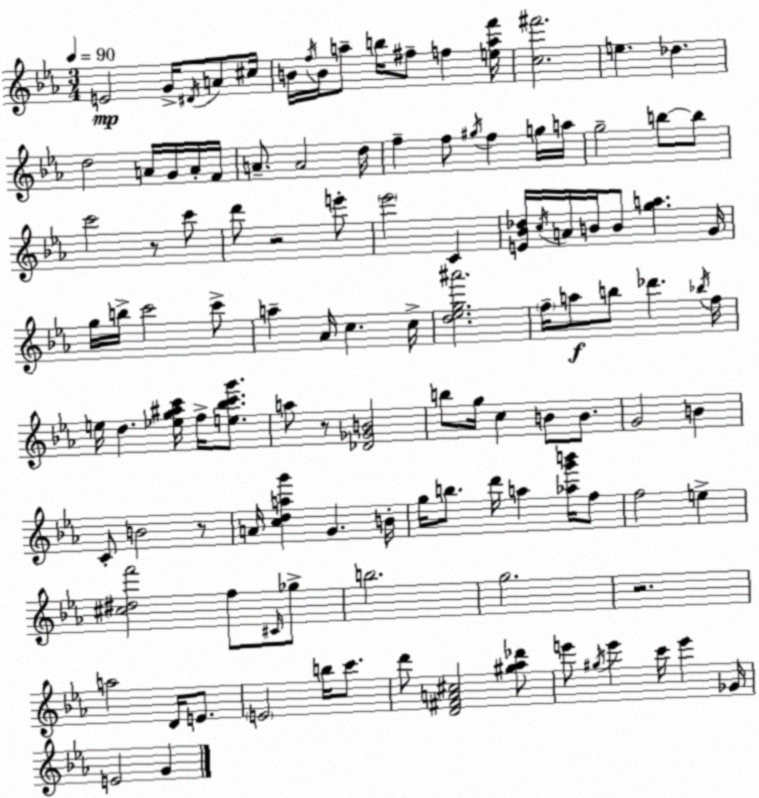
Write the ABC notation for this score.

X:1
T:
M:3/4
L:1/8
Q:1/4=90
K:Cm
!mp!=E4 !accent!G/2 {/^D/2} =A ^c/2 | =B/2 {/f/2} =B/2 !tenuto!=a =b/2 !tenuto!^f =f2 [=e=a=f']/2 | [c^f']6 | =e3 _d3 |
d4 =A/2 G/2 .=A/2 F/2 | !tenuto!=A3/2 =A4 d/2 | !tenuto!f2 f {/^g/2} f2 =g/2 =a/2 | !tenuto!g4 =b- =b |
c'4 z c' | d' z4 .=e' | e'4 C2 | [=EB_d]/2 {/c/2} =A/2 =B/2 =B [g=a]3 G/2 |
g/2 !accent!=b/2 c'4 !accent!c' | !tenuto!=a2 _A/2 c3 !accent!c/2 | [deg^a']6 | !tenuto!f/2 !f!=a =b _d'3 {/_b/2} f/2 |
=e/2 d3 [_eg^ac']/2 !accent!f/2 [=ebc'g']3/2 | =a z [_D_G=B]4 | =b g/2 c2 =B =B3/2 | G4 =B2 |
.C =B4 z | =A/2 [cd=ag']2 G3 .=B/2 | g/2 =b3/2 d'/2 =a2 [_ag'=b']/2 f | f4 !accent!=e2 |
[^c^df']4 f {^C/2} !accent!_g | =b6 | g6 | z6 |
=a4 D/2 =E3/2 | =E4 =b/2 c'3/2 | d' [D^F=A^c]4 [^g_a_d'] | =e' {/^g/2} =e'2 c'/2 =e'2 _G/2 |
=E4 G2 |]